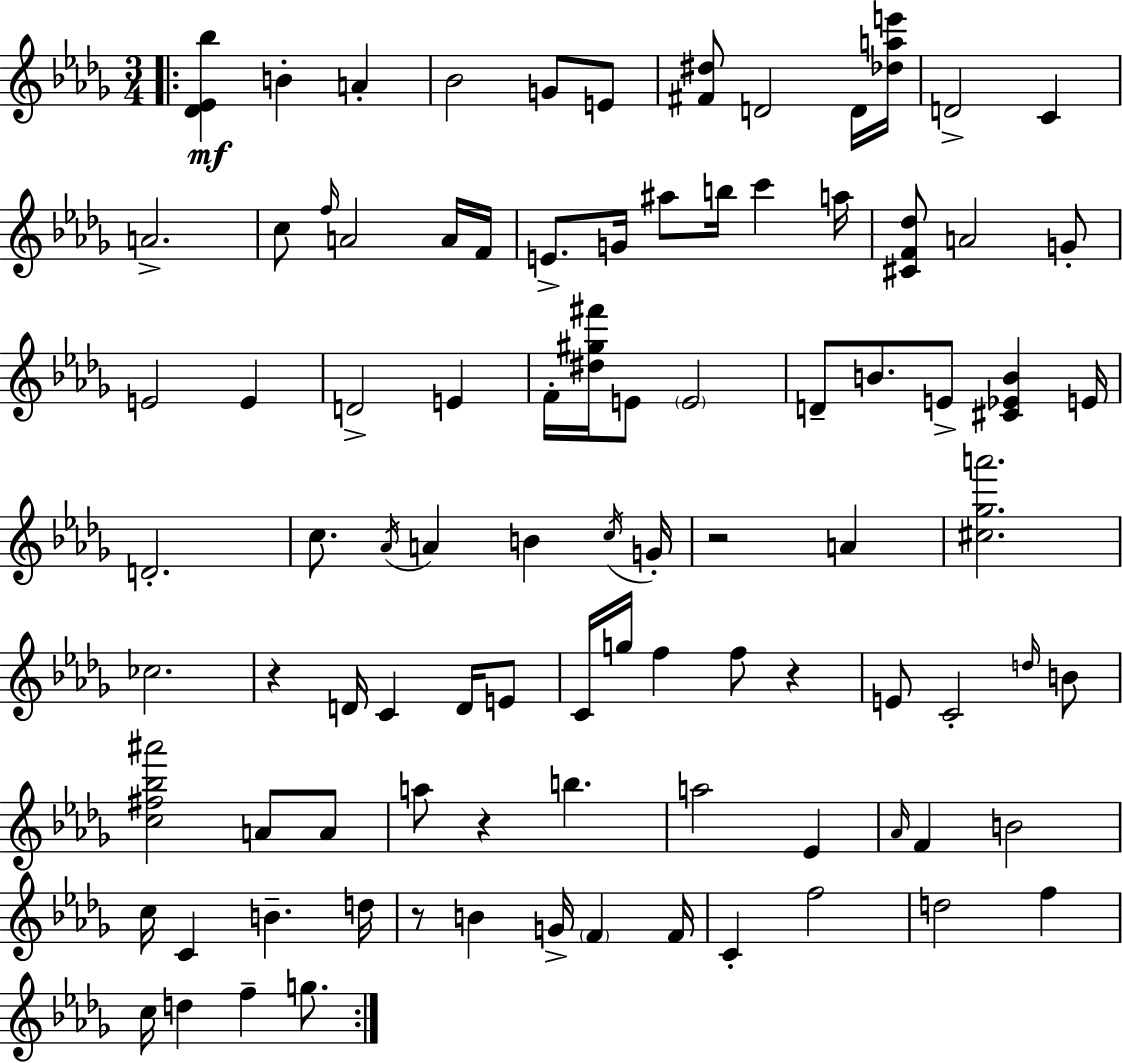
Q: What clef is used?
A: treble